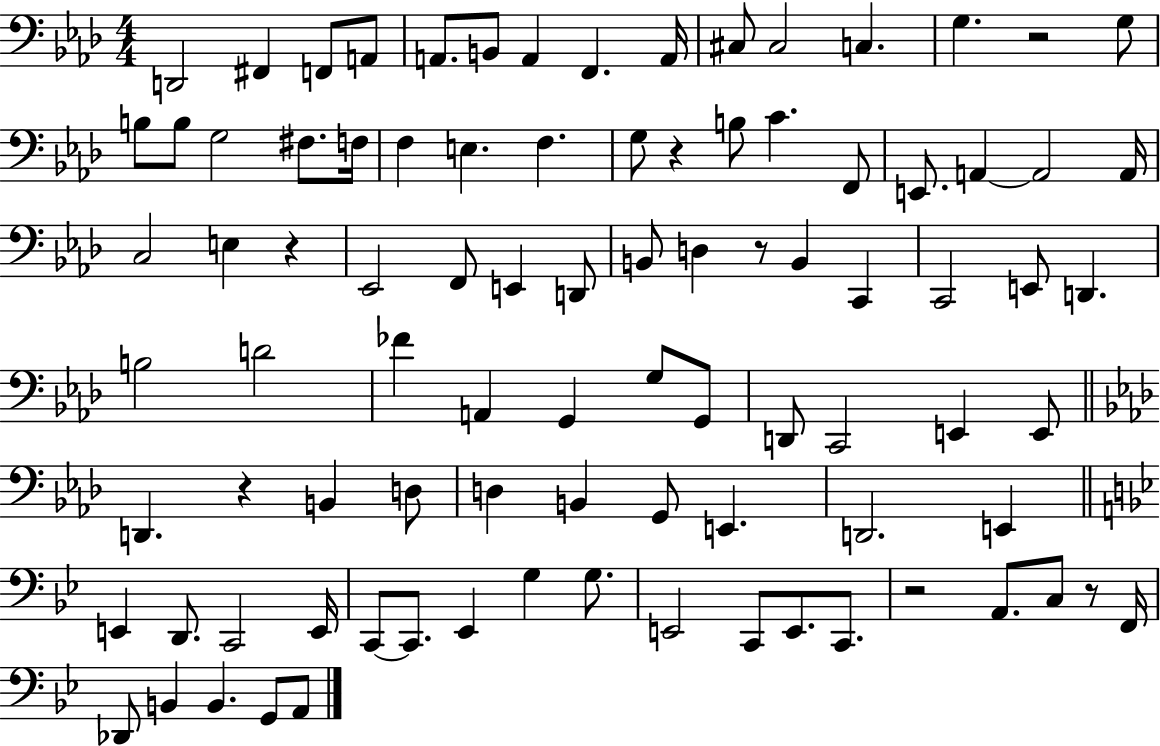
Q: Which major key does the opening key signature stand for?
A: Ab major